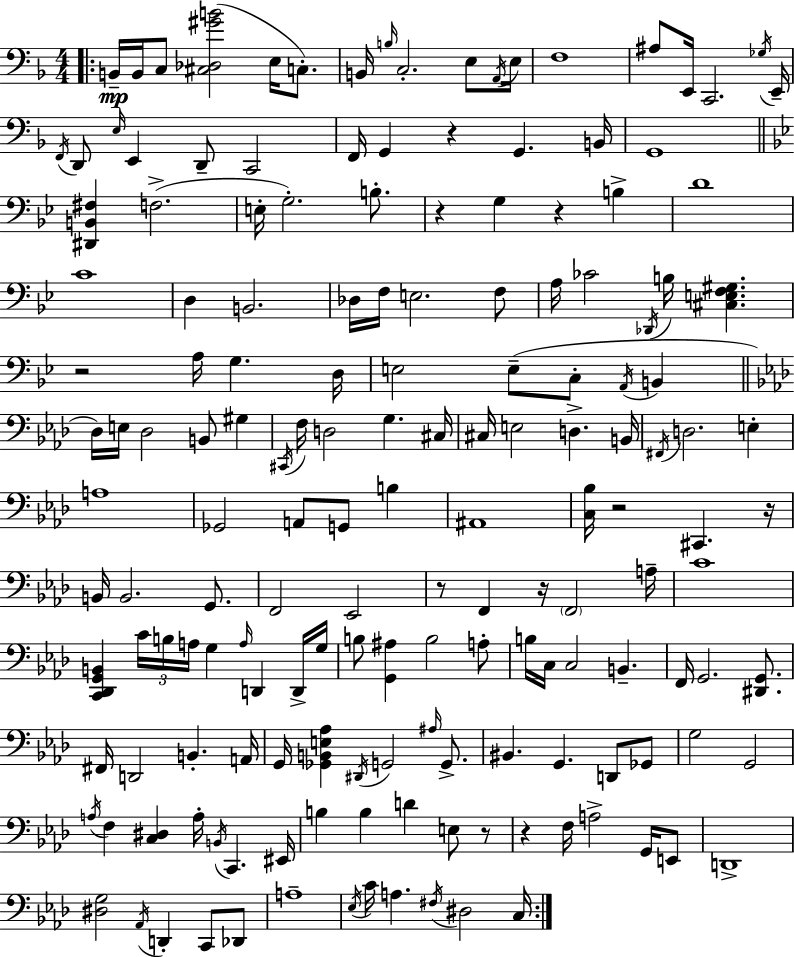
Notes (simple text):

B2/s B2/s C3/e [C#3,Db3,G#4,B4]/h E3/s C3/e. B2/s {B3/s} C3/h. E3/e {A2/s} E3/s F3/w A#3/e E2/s C2/h. {Gb3/s} E2/s {F2/s} D2/e {E3/s} E2/q D2/e C2/h F2/s G2/q R/q G2/q. B2/s G2/w [D#2,B2,F#3]/q F3/h. E3/s G3/h. B3/e. R/q G3/q R/q B3/q D4/w C4/w D3/q B2/h. Db3/s F3/s E3/h. F3/e A3/s Cb4/h {Db2/s} B3/s [C#3,E3,F3,G#3]/q. R/h A3/s G3/q. D3/s E3/h E3/e C3/e {A2/s} B2/q Db3/s E3/s Db3/h B2/e G#3/q {C#2/s} F3/s D3/h G3/q. C#3/s C#3/s E3/h D3/q. B2/s {F#2/s} D3/h. E3/q A3/w Gb2/h A2/e G2/e B3/q A#2/w [C3,Bb3]/s R/h C#2/q. R/s B2/s B2/h. G2/e. F2/h Eb2/h R/e F2/q R/s F2/h A3/s C4/w [C2,Db2,G2,B2]/q 3(C4/s B3/s A3/s) G3/q {A3/s} D2/q D2/s G3/s B3/e [G2,A#3]/q B3/h A3/e B3/s C3/s C3/h B2/q. F2/s G2/h. [D#2,G2]/e. F#2/s D2/h B2/q. A2/s G2/s [Gb2,B2,E3,Ab3]/q {D#2/s} G2/h {A#3/s} G2/e. B#2/q. G2/q. D2/e Gb2/e G3/h G2/h {A3/s} F3/q [C3,D#3]/q A3/s {B2/s} C2/q. E#2/s B3/q B3/q D4/q E3/e R/e R/q F3/s A3/h G2/s E2/e D2/w [D#3,G3]/h {Ab2/s} D2/q C2/e Db2/e A3/w {Eb3/s} C4/s A3/q. {F#3/s} D#3/h C3/s